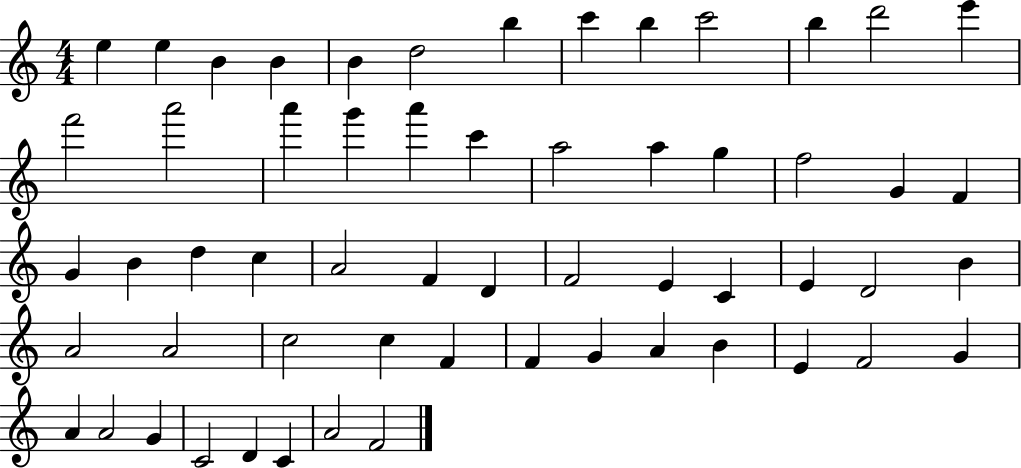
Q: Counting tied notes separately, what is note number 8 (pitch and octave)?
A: C6